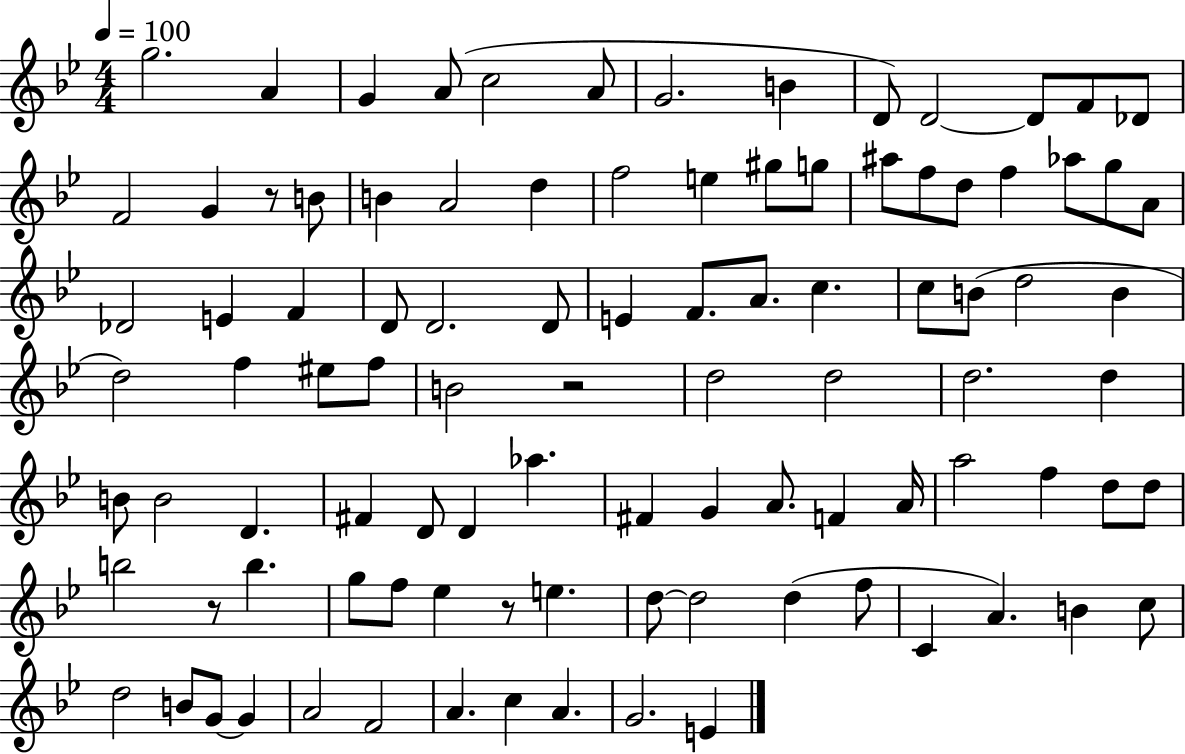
{
  \clef treble
  \numericTimeSignature
  \time 4/4
  \key bes \major
  \tempo 4 = 100
  g''2. a'4 | g'4 a'8( c''2 a'8 | g'2. b'4 | d'8) d'2~ d'8 f'8 des'8 | \break f'2 g'4 r8 b'8 | b'4 a'2 d''4 | f''2 e''4 gis''8 g''8 | ais''8 f''8 d''8 f''4 aes''8 g''8 a'8 | \break des'2 e'4 f'4 | d'8 d'2. d'8 | e'4 f'8. a'8. c''4. | c''8 b'8( d''2 b'4 | \break d''2) f''4 eis''8 f''8 | b'2 r2 | d''2 d''2 | d''2. d''4 | \break b'8 b'2 d'4. | fis'4 d'8 d'4 aes''4. | fis'4 g'4 a'8. f'4 a'16 | a''2 f''4 d''8 d''8 | \break b''2 r8 b''4. | g''8 f''8 ees''4 r8 e''4. | d''8~ d''2 d''4( f''8 | c'4 a'4.) b'4 c''8 | \break d''2 b'8 g'8~ g'4 | a'2 f'2 | a'4. c''4 a'4. | g'2. e'4 | \break \bar "|."
}